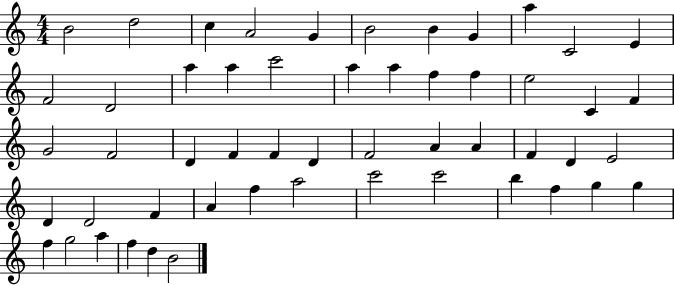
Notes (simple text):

B4/h D5/h C5/q A4/h G4/q B4/h B4/q G4/q A5/q C4/h E4/q F4/h D4/h A5/q A5/q C6/h A5/q A5/q F5/q F5/q E5/h C4/q F4/q G4/h F4/h D4/q F4/q F4/q D4/q F4/h A4/q A4/q F4/q D4/q E4/h D4/q D4/h F4/q A4/q F5/q A5/h C6/h C6/h B5/q F5/q G5/q G5/q F5/q G5/h A5/q F5/q D5/q B4/h